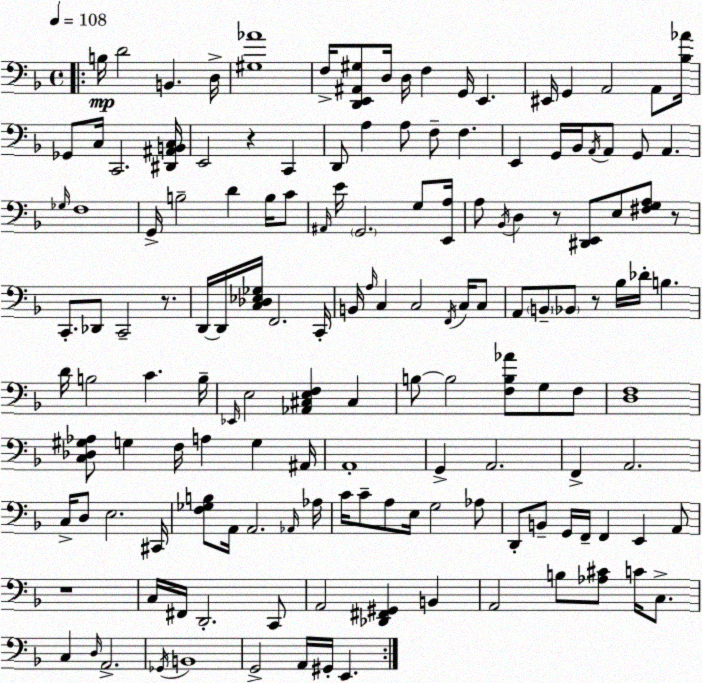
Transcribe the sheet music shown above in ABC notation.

X:1
T:
M:C
L:1/8
Q:1/4=108
K:Dm clef=bass
|: !mp!=B,/2 D4 =B,,3 !accent!D,/2 | [^G,_A]8 | !accent!F,/2 [D,,E,,^A,,^G,] D,/2 D,/2 F,2 =G,,/2 E,,3 | ^E,,/2 G,,2 A,,4 A,, [B,_A]/2 |
_G,, C,/2 C,,6 [^D,,^A,,=B,,C,]/2 | E,,4 z2 C,,2 | D,, A,2 A, !tenuto!F, F,3 | E,,2 G,,/2 B,,/2 {/A,,/2} A,, G,, A,,3 |
{_G,/2} F,8 | !accent!G,,/2 !tenuto!=B,4 D2 =B,/2 C | {^A,,/2} E/2 G,,6 G, [E,,=A,]/2 | A, {/B,,/2} D,2 z [^D,,E,,] E, [^F,G,A,] z |
.C,,3/2 _D,, !tenuto!C,,4 z3/2 | D,,/2- D,,/2 [C,_D,_E,_G,]/2 F,,6 .C,,/2 | =B,,/2 {A,/2} C,2 C,4 {/F,,/2} C,/2 C, | A,, !tenuto!=B,, _B,, z _B,/2 ._D/2 =B,3 |
D/2 =B,4 C3 !tenuto!=B,/2 | {_E,,/2} =E,4 [_A,,^C,=E,F,]2 ^C,2 | =B,- =B,4 [F,=B,_A] G, F, | [D,F,]8 |
[C,_D,^G,_A,] =G,2 F,/2 =A,2 =G,2 ^A,,/2 | .A,,8 | !accent!G,,2 A,,6 | !accent!F,,2 A,,6 |
!accent!C,/2 D, E,6 ^C,,/2 | [F,_G,=B,] A,,/2 A,,6 {_A,,/2} _A,/2 | C/2 !tenuto!C A, E,/2 G,4 _A, | .D,, !tenuto!=B,, G,,/2 !tenuto!F,,/2 F,,2 E,,2 A,, |
z8 | C,/2 ^F,,/2 .D,,6 C,, | A,,4 [_D,,^F,,^G,,]2 =B,,2 | A,,4 =B, [_A,^C] =C/2 !accent!=C,3/2 |
C,2 {D,/2} !accent!A,,6 | {/_G,,/2} =B,,8 | !accent!G,,4 A,,/2 .^G,,/2 E,,3 :|